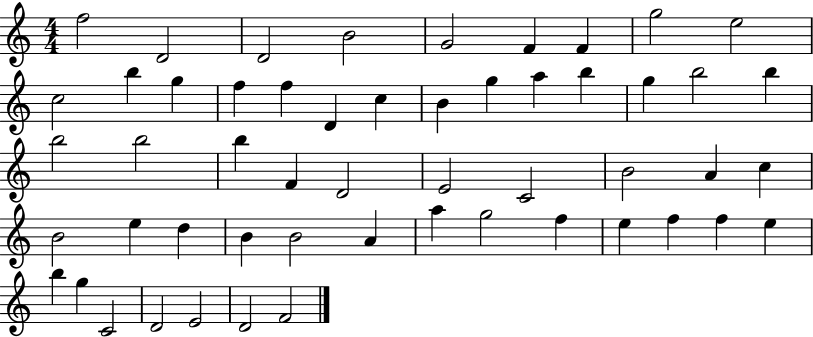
{
  \clef treble
  \numericTimeSignature
  \time 4/4
  \key c \major
  f''2 d'2 | d'2 b'2 | g'2 f'4 f'4 | g''2 e''2 | \break c''2 b''4 g''4 | f''4 f''4 d'4 c''4 | b'4 g''4 a''4 b''4 | g''4 b''2 b''4 | \break b''2 b''2 | b''4 f'4 d'2 | e'2 c'2 | b'2 a'4 c''4 | \break b'2 e''4 d''4 | b'4 b'2 a'4 | a''4 g''2 f''4 | e''4 f''4 f''4 e''4 | \break b''4 g''4 c'2 | d'2 e'2 | d'2 f'2 | \bar "|."
}